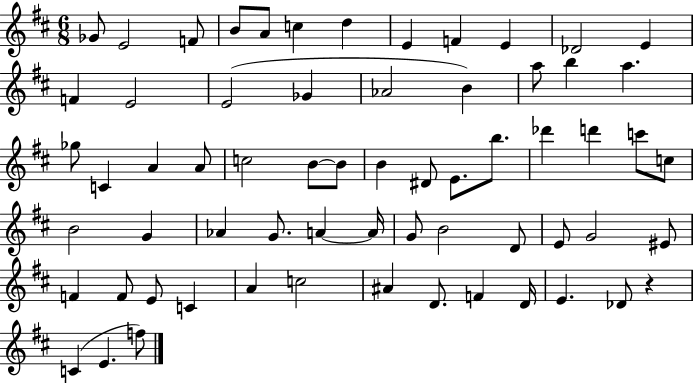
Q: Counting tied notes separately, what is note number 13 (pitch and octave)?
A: F4